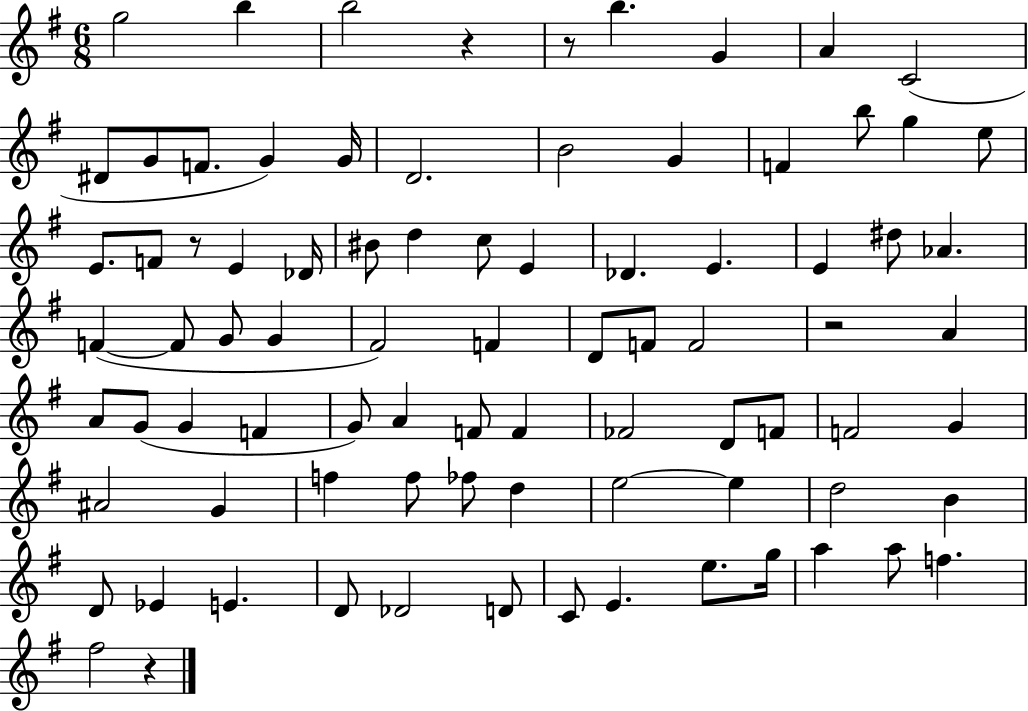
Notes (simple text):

G5/h B5/q B5/h R/q R/e B5/q. G4/q A4/q C4/h D#4/e G4/e F4/e. G4/q G4/s D4/h. B4/h G4/q F4/q B5/e G5/q E5/e E4/e. F4/e R/e E4/q Db4/s B#4/e D5/q C5/e E4/q Db4/q. E4/q. E4/q D#5/e Ab4/q. F4/q F4/e G4/e G4/q F#4/h F4/q D4/e F4/e F4/h R/h A4/q A4/e G4/e G4/q F4/q G4/e A4/q F4/e F4/q Fb4/h D4/e F4/e F4/h G4/q A#4/h G4/q F5/q F5/e Fb5/e D5/q E5/h E5/q D5/h B4/q D4/e Eb4/q E4/q. D4/e Db4/h D4/e C4/e E4/q. E5/e. G5/s A5/q A5/e F5/q. F#5/h R/q